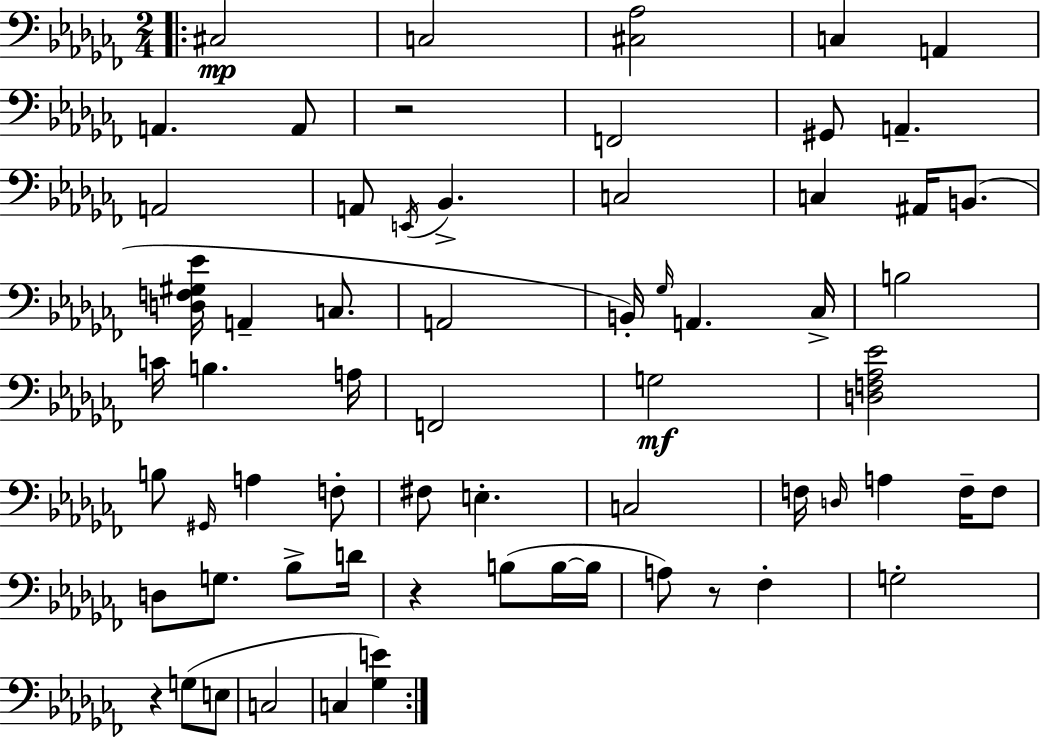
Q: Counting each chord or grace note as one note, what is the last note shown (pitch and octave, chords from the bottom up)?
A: [Gb3,E4]